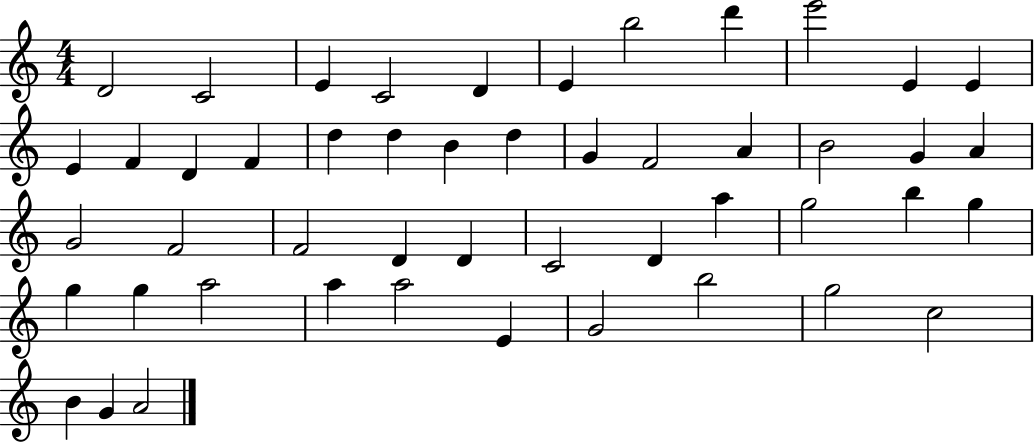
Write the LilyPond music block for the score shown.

{
  \clef treble
  \numericTimeSignature
  \time 4/4
  \key c \major
  d'2 c'2 | e'4 c'2 d'4 | e'4 b''2 d'''4 | e'''2 e'4 e'4 | \break e'4 f'4 d'4 f'4 | d''4 d''4 b'4 d''4 | g'4 f'2 a'4 | b'2 g'4 a'4 | \break g'2 f'2 | f'2 d'4 d'4 | c'2 d'4 a''4 | g''2 b''4 g''4 | \break g''4 g''4 a''2 | a''4 a''2 e'4 | g'2 b''2 | g''2 c''2 | \break b'4 g'4 a'2 | \bar "|."
}